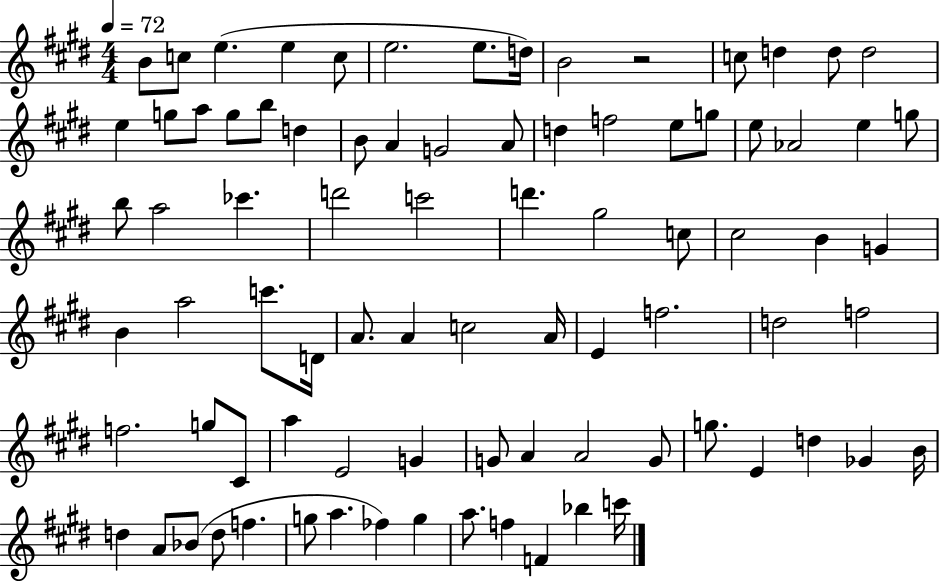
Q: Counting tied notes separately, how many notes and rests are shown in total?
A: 84